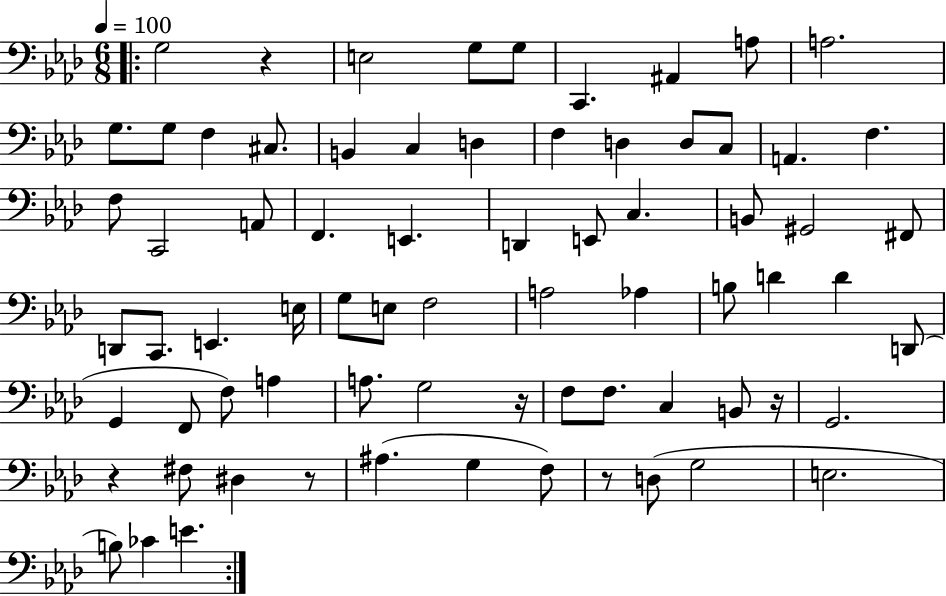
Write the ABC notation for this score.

X:1
T:
M:6/8
L:1/8
Q:1/4=100
K:Ab clef=bass
|: G,4 z2 | =E,4 G, G, | C,,3 ^A,,2 =A, | =A,6 |
G,3/2 G, F,2 ^C,3/2 | =B,,2 C,2 =D,2 | F,2 =D,2 =D, C, | =A,,3 F,3 |
F, C,,4 =A,, | F,,3 =E,,3 | =D,,2 =E,, C,3 | =B,, ^G,,4 ^F,, |
=D,, C,,3/2 =E,,3 =E,/2 | G, =E, F,4 | =A,4 _A,2 | =B, =D2 =D2 (=D,, |
G,,2 F,, F,) =A,2 | =A,3/2 G,4 z/2 | F, F,3/2 C,2 =B,, z/2 | G,,6 |
z2 ^F, ^D,2 z | (^A,3 G,2 F,) | z (=D, G,4 | =E,6 |
=B,) _C2 =E3 :|